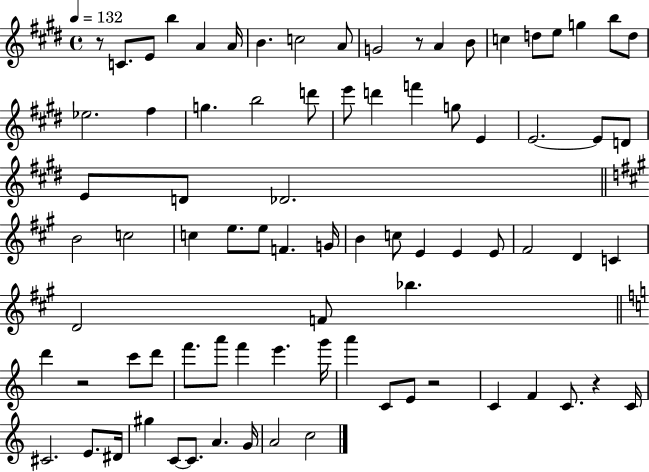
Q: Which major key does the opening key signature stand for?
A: E major